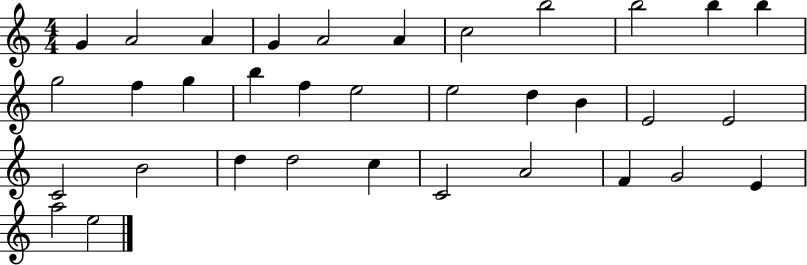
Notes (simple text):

G4/q A4/h A4/q G4/q A4/h A4/q C5/h B5/h B5/h B5/q B5/q G5/h F5/q G5/q B5/q F5/q E5/h E5/h D5/q B4/q E4/h E4/h C4/h B4/h D5/q D5/h C5/q C4/h A4/h F4/q G4/h E4/q A5/h E5/h